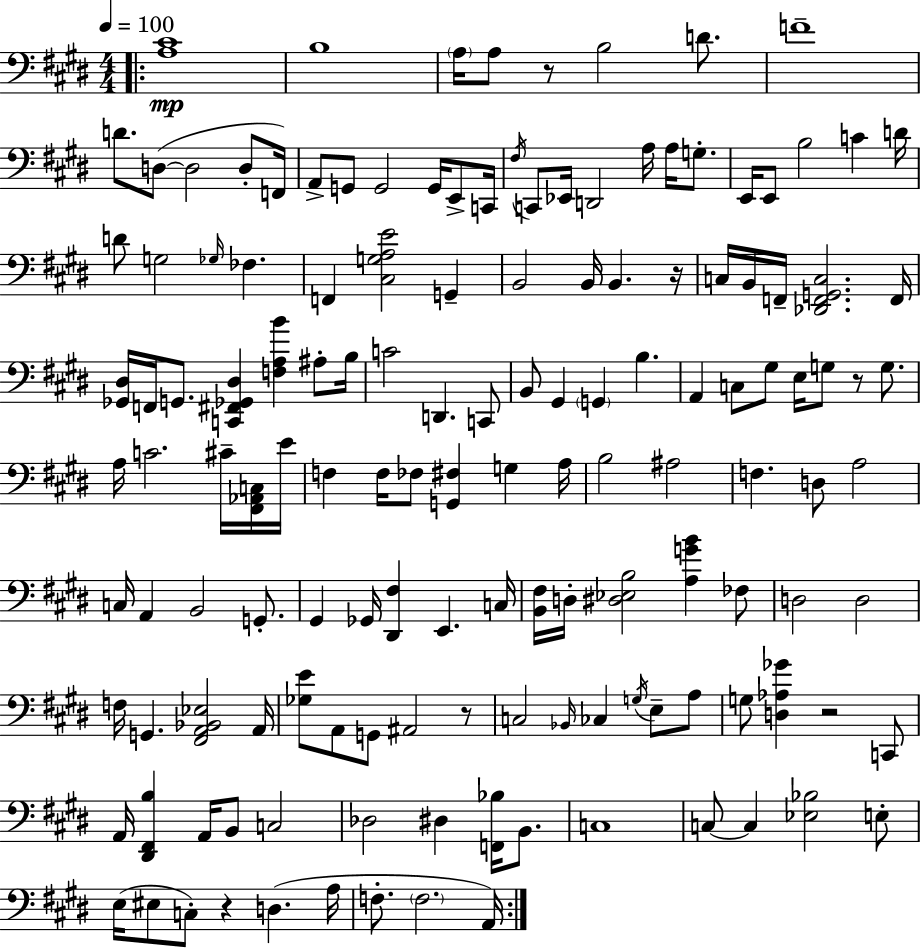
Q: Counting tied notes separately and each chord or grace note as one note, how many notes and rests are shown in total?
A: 142